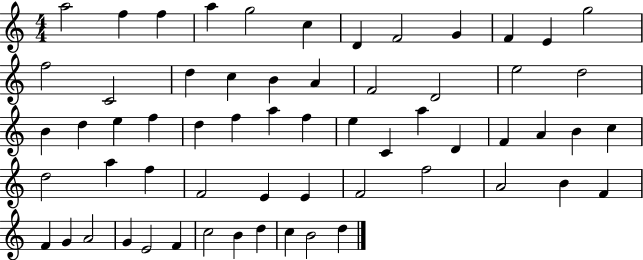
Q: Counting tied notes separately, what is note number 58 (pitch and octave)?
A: D5